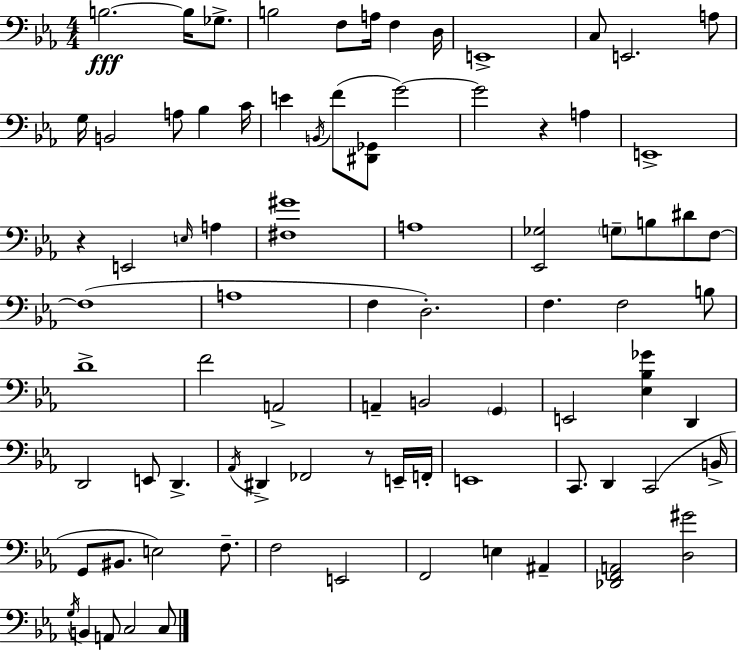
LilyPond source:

{
  \clef bass
  \numericTimeSignature
  \time 4/4
  \key c \minor
  b2.~\fff b16 ges8.-> | b2 f8 a16 f4 d16 | e,1-> | c8 e,2. a8 | \break g16 b,2 a8 bes4 c'16 | e'4 \acciaccatura { b,16 } f'8( <dis, ges,>8 g'2~) | g'2 r4 a4 | e,1-> | \break r4 e,2 \grace { e16 } a4 | <fis gis'>1 | a1 | <ees, ges>2 \parenthesize g8-- b8 dis'8 f8~ | \break f1( | a1 | f4 d2.-.) | f4. f2 b8 | \break d'1-> | f'2 a,2-> | a,4-- b,2 \parenthesize g,4 | e,2 <ees bes ges'>4 d,4 | \break d,2 e,8 d,4.-> | \acciaccatura { aes,16 } dis,4-> fes,2 r8 e,16-- f,16-. | e,1 | c,8. d,4 c,2( b,16-> | \break g,8 bis,8. e2) f8.-- | f2 e,2 | f,2 e4 ais,4-- | <des, f, a,>2 <d gis'>2 | \break \acciaccatura { g16 } b,4 a,8 c2 c8 | \bar "|."
}